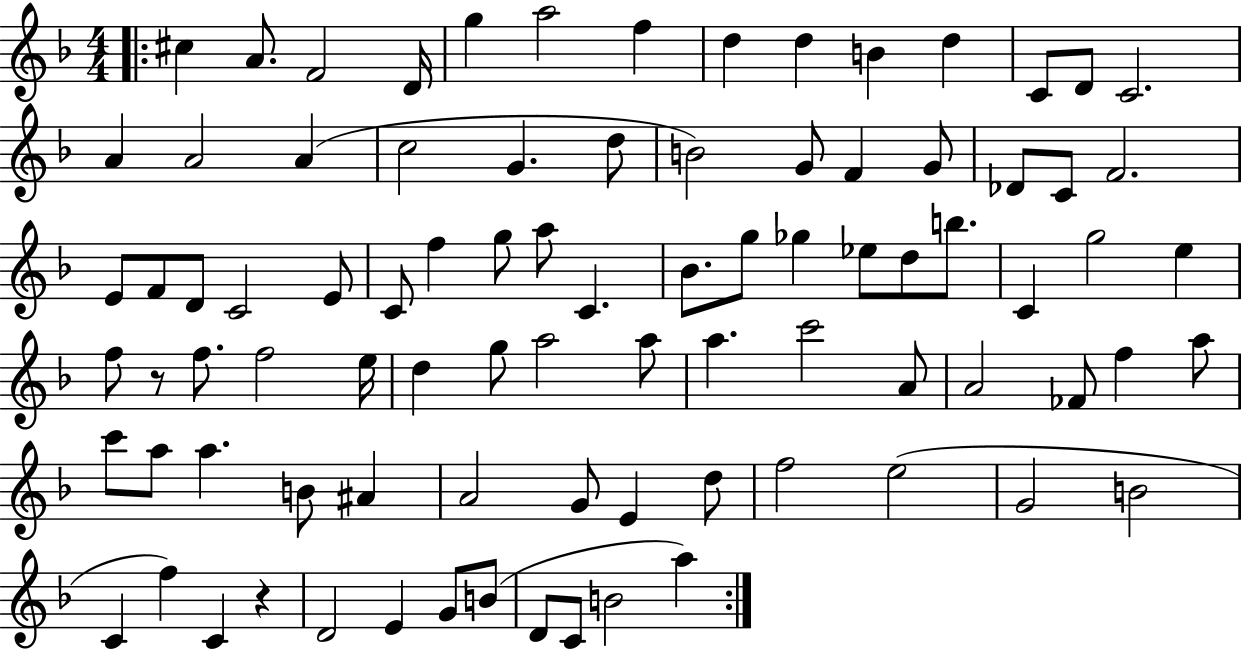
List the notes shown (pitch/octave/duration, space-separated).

C#5/q A4/e. F4/h D4/s G5/q A5/h F5/q D5/q D5/q B4/q D5/q C4/e D4/e C4/h. A4/q A4/h A4/q C5/h G4/q. D5/e B4/h G4/e F4/q G4/e Db4/e C4/e F4/h. E4/e F4/e D4/e C4/h E4/e C4/e F5/q G5/e A5/e C4/q. Bb4/e. G5/e Gb5/q Eb5/e D5/e B5/e. C4/q G5/h E5/q F5/e R/e F5/e. F5/h E5/s D5/q G5/e A5/h A5/e A5/q. C6/h A4/e A4/h Fb4/e F5/q A5/e C6/e A5/e A5/q. B4/e A#4/q A4/h G4/e E4/q D5/e F5/h E5/h G4/h B4/h C4/q F5/q C4/q R/q D4/h E4/q G4/e B4/e D4/e C4/e B4/h A5/q